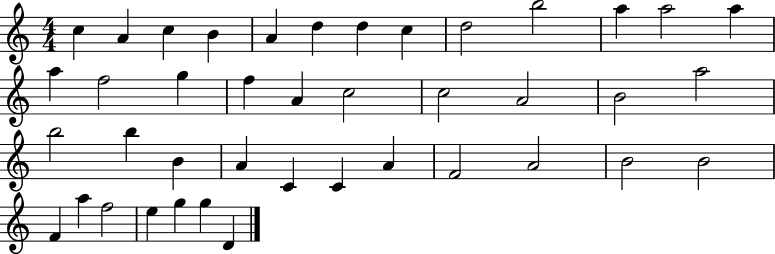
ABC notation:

X:1
T:
M:4/4
L:1/8
K:C
c2 A2 c2 B2 | A2 d2 d2 c2 | d4 b4 | a2 a4 a2 |
a2 f4 g2 | f2 A2 c4 | c4 A4 | B4 a4 |
b4 b2 B2 | A2 C2 C2 A2 | F4 A4 | B4 B4 |
F2 a2 f4 | e2 g2 g2 D2 |]